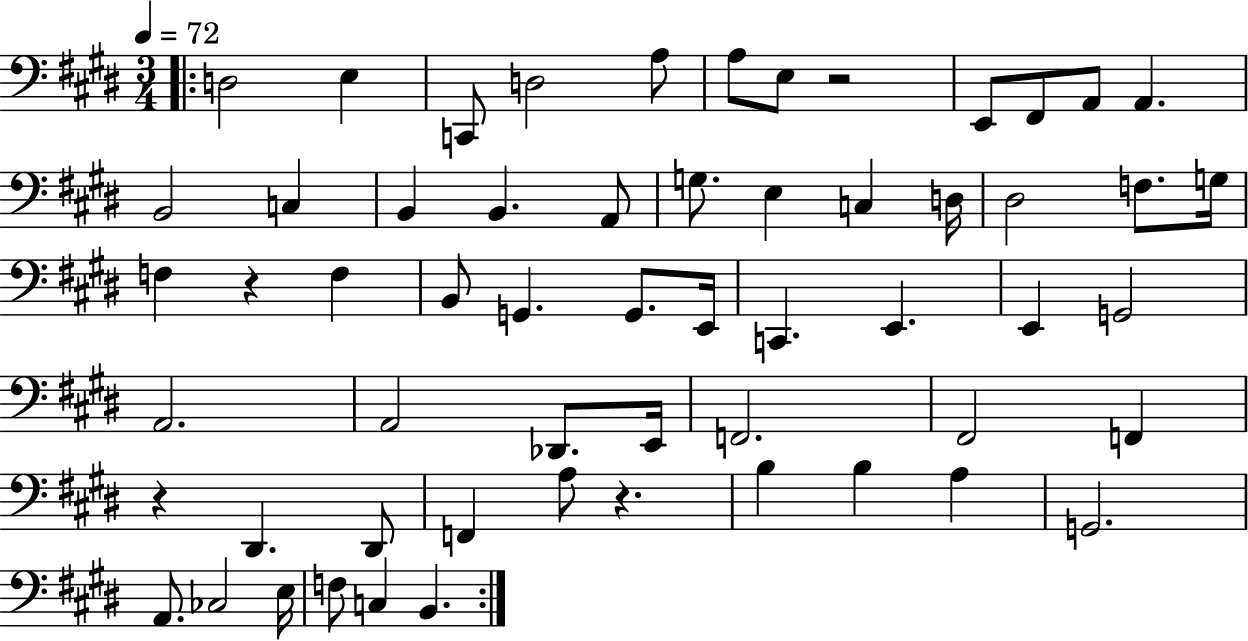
{
  \clef bass
  \numericTimeSignature
  \time 3/4
  \key e \major
  \tempo 4 = 72
  \repeat volta 2 { \bar ".|:" d2 e4 | c,8 d2 a8 | a8 e8 r2 | e,8 fis,8 a,8 a,4. | \break b,2 c4 | b,4 b,4. a,8 | g8. e4 c4 d16 | dis2 f8. g16 | \break f4 r4 f4 | b,8 g,4. g,8. e,16 | c,4. e,4. | e,4 g,2 | \break a,2. | a,2 des,8. e,16 | f,2. | fis,2 f,4 | \break r4 dis,4. dis,8 | f,4 a8 r4. | b4 b4 a4 | g,2. | \break a,8. ces2 e16 | f8 c4 b,4. | }
}